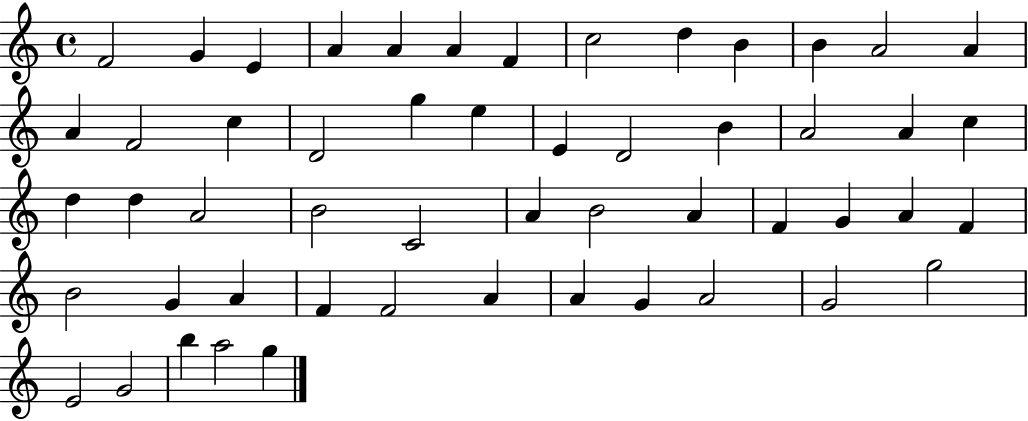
F4/h G4/q E4/q A4/q A4/q A4/q F4/q C5/h D5/q B4/q B4/q A4/h A4/q A4/q F4/h C5/q D4/h G5/q E5/q E4/q D4/h B4/q A4/h A4/q C5/q D5/q D5/q A4/h B4/h C4/h A4/q B4/h A4/q F4/q G4/q A4/q F4/q B4/h G4/q A4/q F4/q F4/h A4/q A4/q G4/q A4/h G4/h G5/h E4/h G4/h B5/q A5/h G5/q